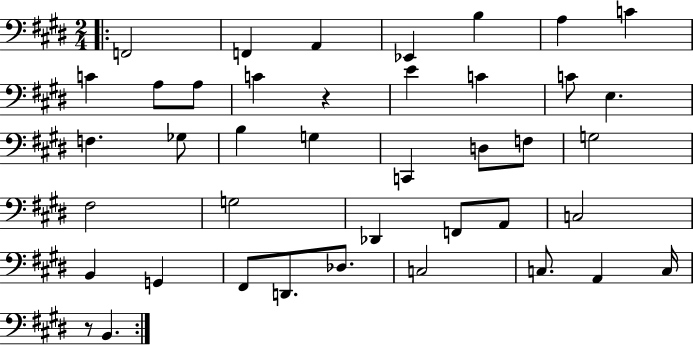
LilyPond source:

{
  \clef bass
  \numericTimeSignature
  \time 2/4
  \key e \major
  \repeat volta 2 { \bar ".|:" f,2 | f,4 a,4 | ees,4 b4 | a4 c'4 | \break c'4 a8 a8 | c'4 r4 | e'4 c'4 | c'8 e4. | \break f4. ges8 | b4 g4 | c,4 d8 f8 | g2 | \break fis2 | g2 | des,4 f,8 a,8 | c2 | \break b,4 g,4 | fis,8 d,8. des8. | c2 | c8. a,4 c16 | \break r8 b,4. | }
}